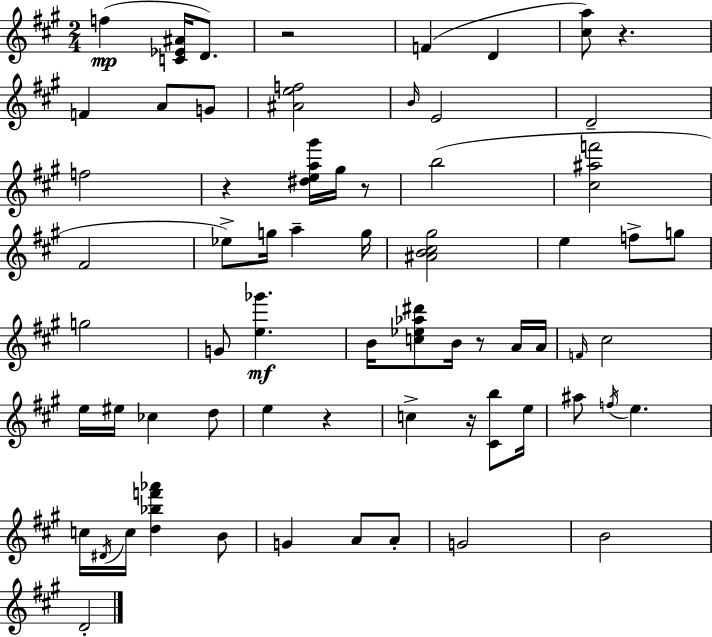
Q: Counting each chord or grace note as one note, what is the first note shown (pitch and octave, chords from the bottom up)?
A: F5